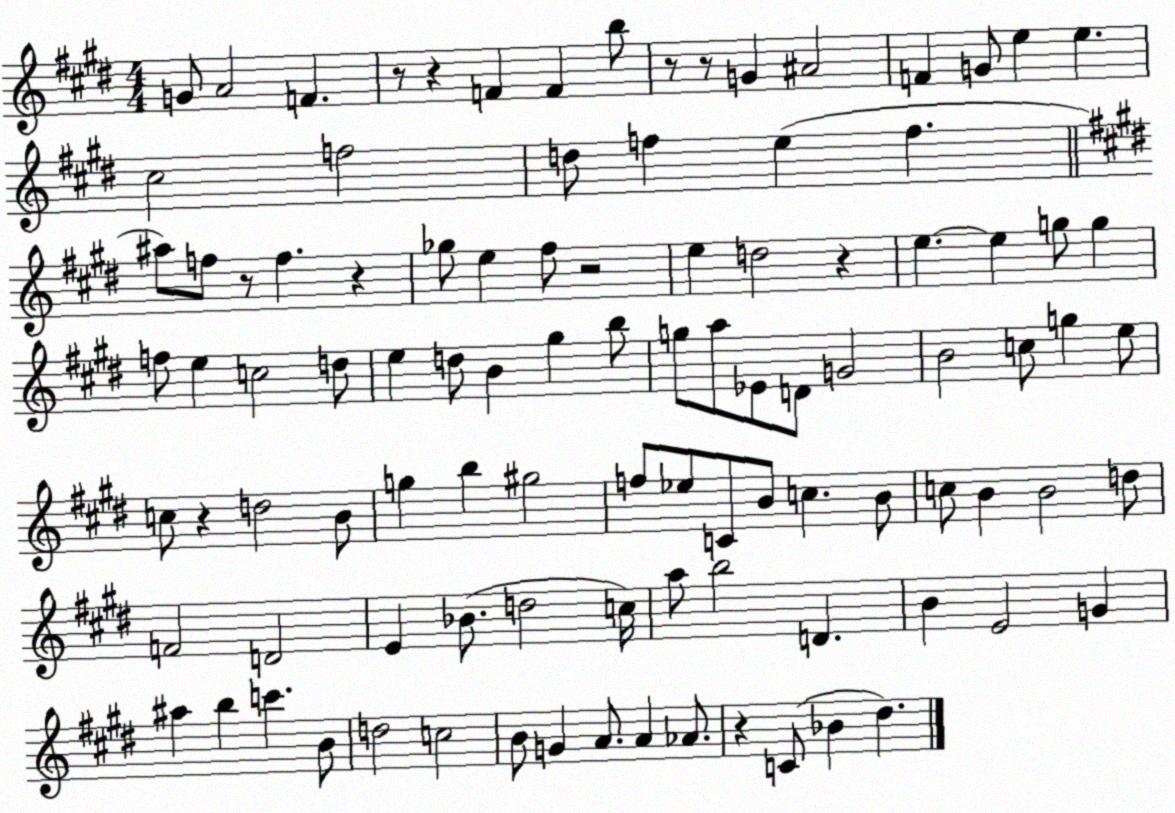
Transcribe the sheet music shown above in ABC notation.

X:1
T:
M:4/4
L:1/8
K:E
=G A4 =F3 | z z2 =F2 =F2 b | z z =G2 ^A4 | =F2 =G e2 e3 |
c4 =f4 | =d =f2 (e2 =f3 ||
K:E
^a) =f z =f3 z2 | _g e2 f z4 | e2 =d4 z2 | e3- e2 =g =g2 |
=f e2 =c4 =d | e2 =d B2 g2 b | =g a _E =D =G4 | B4 =c =g2 e |
=c z2 =d4 B | =g2 b2 ^g4 | =f _e =C B =c3 B | =c B2 B4 =d |
=F4 =D4 | E2 (_B3/2 =d4 =c/2) | a b4 =D3 | B2 E4 =G2 |
^a2 b2 =c'3 B | =d4 =c4 | B =G2 A3/2 A2 _A3/2 | z2 (=C _B2 d3) |]